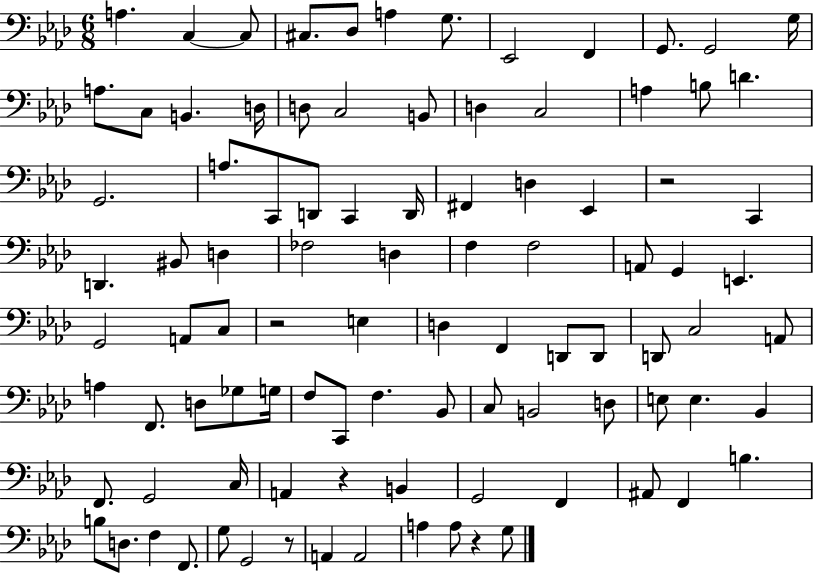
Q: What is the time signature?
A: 6/8